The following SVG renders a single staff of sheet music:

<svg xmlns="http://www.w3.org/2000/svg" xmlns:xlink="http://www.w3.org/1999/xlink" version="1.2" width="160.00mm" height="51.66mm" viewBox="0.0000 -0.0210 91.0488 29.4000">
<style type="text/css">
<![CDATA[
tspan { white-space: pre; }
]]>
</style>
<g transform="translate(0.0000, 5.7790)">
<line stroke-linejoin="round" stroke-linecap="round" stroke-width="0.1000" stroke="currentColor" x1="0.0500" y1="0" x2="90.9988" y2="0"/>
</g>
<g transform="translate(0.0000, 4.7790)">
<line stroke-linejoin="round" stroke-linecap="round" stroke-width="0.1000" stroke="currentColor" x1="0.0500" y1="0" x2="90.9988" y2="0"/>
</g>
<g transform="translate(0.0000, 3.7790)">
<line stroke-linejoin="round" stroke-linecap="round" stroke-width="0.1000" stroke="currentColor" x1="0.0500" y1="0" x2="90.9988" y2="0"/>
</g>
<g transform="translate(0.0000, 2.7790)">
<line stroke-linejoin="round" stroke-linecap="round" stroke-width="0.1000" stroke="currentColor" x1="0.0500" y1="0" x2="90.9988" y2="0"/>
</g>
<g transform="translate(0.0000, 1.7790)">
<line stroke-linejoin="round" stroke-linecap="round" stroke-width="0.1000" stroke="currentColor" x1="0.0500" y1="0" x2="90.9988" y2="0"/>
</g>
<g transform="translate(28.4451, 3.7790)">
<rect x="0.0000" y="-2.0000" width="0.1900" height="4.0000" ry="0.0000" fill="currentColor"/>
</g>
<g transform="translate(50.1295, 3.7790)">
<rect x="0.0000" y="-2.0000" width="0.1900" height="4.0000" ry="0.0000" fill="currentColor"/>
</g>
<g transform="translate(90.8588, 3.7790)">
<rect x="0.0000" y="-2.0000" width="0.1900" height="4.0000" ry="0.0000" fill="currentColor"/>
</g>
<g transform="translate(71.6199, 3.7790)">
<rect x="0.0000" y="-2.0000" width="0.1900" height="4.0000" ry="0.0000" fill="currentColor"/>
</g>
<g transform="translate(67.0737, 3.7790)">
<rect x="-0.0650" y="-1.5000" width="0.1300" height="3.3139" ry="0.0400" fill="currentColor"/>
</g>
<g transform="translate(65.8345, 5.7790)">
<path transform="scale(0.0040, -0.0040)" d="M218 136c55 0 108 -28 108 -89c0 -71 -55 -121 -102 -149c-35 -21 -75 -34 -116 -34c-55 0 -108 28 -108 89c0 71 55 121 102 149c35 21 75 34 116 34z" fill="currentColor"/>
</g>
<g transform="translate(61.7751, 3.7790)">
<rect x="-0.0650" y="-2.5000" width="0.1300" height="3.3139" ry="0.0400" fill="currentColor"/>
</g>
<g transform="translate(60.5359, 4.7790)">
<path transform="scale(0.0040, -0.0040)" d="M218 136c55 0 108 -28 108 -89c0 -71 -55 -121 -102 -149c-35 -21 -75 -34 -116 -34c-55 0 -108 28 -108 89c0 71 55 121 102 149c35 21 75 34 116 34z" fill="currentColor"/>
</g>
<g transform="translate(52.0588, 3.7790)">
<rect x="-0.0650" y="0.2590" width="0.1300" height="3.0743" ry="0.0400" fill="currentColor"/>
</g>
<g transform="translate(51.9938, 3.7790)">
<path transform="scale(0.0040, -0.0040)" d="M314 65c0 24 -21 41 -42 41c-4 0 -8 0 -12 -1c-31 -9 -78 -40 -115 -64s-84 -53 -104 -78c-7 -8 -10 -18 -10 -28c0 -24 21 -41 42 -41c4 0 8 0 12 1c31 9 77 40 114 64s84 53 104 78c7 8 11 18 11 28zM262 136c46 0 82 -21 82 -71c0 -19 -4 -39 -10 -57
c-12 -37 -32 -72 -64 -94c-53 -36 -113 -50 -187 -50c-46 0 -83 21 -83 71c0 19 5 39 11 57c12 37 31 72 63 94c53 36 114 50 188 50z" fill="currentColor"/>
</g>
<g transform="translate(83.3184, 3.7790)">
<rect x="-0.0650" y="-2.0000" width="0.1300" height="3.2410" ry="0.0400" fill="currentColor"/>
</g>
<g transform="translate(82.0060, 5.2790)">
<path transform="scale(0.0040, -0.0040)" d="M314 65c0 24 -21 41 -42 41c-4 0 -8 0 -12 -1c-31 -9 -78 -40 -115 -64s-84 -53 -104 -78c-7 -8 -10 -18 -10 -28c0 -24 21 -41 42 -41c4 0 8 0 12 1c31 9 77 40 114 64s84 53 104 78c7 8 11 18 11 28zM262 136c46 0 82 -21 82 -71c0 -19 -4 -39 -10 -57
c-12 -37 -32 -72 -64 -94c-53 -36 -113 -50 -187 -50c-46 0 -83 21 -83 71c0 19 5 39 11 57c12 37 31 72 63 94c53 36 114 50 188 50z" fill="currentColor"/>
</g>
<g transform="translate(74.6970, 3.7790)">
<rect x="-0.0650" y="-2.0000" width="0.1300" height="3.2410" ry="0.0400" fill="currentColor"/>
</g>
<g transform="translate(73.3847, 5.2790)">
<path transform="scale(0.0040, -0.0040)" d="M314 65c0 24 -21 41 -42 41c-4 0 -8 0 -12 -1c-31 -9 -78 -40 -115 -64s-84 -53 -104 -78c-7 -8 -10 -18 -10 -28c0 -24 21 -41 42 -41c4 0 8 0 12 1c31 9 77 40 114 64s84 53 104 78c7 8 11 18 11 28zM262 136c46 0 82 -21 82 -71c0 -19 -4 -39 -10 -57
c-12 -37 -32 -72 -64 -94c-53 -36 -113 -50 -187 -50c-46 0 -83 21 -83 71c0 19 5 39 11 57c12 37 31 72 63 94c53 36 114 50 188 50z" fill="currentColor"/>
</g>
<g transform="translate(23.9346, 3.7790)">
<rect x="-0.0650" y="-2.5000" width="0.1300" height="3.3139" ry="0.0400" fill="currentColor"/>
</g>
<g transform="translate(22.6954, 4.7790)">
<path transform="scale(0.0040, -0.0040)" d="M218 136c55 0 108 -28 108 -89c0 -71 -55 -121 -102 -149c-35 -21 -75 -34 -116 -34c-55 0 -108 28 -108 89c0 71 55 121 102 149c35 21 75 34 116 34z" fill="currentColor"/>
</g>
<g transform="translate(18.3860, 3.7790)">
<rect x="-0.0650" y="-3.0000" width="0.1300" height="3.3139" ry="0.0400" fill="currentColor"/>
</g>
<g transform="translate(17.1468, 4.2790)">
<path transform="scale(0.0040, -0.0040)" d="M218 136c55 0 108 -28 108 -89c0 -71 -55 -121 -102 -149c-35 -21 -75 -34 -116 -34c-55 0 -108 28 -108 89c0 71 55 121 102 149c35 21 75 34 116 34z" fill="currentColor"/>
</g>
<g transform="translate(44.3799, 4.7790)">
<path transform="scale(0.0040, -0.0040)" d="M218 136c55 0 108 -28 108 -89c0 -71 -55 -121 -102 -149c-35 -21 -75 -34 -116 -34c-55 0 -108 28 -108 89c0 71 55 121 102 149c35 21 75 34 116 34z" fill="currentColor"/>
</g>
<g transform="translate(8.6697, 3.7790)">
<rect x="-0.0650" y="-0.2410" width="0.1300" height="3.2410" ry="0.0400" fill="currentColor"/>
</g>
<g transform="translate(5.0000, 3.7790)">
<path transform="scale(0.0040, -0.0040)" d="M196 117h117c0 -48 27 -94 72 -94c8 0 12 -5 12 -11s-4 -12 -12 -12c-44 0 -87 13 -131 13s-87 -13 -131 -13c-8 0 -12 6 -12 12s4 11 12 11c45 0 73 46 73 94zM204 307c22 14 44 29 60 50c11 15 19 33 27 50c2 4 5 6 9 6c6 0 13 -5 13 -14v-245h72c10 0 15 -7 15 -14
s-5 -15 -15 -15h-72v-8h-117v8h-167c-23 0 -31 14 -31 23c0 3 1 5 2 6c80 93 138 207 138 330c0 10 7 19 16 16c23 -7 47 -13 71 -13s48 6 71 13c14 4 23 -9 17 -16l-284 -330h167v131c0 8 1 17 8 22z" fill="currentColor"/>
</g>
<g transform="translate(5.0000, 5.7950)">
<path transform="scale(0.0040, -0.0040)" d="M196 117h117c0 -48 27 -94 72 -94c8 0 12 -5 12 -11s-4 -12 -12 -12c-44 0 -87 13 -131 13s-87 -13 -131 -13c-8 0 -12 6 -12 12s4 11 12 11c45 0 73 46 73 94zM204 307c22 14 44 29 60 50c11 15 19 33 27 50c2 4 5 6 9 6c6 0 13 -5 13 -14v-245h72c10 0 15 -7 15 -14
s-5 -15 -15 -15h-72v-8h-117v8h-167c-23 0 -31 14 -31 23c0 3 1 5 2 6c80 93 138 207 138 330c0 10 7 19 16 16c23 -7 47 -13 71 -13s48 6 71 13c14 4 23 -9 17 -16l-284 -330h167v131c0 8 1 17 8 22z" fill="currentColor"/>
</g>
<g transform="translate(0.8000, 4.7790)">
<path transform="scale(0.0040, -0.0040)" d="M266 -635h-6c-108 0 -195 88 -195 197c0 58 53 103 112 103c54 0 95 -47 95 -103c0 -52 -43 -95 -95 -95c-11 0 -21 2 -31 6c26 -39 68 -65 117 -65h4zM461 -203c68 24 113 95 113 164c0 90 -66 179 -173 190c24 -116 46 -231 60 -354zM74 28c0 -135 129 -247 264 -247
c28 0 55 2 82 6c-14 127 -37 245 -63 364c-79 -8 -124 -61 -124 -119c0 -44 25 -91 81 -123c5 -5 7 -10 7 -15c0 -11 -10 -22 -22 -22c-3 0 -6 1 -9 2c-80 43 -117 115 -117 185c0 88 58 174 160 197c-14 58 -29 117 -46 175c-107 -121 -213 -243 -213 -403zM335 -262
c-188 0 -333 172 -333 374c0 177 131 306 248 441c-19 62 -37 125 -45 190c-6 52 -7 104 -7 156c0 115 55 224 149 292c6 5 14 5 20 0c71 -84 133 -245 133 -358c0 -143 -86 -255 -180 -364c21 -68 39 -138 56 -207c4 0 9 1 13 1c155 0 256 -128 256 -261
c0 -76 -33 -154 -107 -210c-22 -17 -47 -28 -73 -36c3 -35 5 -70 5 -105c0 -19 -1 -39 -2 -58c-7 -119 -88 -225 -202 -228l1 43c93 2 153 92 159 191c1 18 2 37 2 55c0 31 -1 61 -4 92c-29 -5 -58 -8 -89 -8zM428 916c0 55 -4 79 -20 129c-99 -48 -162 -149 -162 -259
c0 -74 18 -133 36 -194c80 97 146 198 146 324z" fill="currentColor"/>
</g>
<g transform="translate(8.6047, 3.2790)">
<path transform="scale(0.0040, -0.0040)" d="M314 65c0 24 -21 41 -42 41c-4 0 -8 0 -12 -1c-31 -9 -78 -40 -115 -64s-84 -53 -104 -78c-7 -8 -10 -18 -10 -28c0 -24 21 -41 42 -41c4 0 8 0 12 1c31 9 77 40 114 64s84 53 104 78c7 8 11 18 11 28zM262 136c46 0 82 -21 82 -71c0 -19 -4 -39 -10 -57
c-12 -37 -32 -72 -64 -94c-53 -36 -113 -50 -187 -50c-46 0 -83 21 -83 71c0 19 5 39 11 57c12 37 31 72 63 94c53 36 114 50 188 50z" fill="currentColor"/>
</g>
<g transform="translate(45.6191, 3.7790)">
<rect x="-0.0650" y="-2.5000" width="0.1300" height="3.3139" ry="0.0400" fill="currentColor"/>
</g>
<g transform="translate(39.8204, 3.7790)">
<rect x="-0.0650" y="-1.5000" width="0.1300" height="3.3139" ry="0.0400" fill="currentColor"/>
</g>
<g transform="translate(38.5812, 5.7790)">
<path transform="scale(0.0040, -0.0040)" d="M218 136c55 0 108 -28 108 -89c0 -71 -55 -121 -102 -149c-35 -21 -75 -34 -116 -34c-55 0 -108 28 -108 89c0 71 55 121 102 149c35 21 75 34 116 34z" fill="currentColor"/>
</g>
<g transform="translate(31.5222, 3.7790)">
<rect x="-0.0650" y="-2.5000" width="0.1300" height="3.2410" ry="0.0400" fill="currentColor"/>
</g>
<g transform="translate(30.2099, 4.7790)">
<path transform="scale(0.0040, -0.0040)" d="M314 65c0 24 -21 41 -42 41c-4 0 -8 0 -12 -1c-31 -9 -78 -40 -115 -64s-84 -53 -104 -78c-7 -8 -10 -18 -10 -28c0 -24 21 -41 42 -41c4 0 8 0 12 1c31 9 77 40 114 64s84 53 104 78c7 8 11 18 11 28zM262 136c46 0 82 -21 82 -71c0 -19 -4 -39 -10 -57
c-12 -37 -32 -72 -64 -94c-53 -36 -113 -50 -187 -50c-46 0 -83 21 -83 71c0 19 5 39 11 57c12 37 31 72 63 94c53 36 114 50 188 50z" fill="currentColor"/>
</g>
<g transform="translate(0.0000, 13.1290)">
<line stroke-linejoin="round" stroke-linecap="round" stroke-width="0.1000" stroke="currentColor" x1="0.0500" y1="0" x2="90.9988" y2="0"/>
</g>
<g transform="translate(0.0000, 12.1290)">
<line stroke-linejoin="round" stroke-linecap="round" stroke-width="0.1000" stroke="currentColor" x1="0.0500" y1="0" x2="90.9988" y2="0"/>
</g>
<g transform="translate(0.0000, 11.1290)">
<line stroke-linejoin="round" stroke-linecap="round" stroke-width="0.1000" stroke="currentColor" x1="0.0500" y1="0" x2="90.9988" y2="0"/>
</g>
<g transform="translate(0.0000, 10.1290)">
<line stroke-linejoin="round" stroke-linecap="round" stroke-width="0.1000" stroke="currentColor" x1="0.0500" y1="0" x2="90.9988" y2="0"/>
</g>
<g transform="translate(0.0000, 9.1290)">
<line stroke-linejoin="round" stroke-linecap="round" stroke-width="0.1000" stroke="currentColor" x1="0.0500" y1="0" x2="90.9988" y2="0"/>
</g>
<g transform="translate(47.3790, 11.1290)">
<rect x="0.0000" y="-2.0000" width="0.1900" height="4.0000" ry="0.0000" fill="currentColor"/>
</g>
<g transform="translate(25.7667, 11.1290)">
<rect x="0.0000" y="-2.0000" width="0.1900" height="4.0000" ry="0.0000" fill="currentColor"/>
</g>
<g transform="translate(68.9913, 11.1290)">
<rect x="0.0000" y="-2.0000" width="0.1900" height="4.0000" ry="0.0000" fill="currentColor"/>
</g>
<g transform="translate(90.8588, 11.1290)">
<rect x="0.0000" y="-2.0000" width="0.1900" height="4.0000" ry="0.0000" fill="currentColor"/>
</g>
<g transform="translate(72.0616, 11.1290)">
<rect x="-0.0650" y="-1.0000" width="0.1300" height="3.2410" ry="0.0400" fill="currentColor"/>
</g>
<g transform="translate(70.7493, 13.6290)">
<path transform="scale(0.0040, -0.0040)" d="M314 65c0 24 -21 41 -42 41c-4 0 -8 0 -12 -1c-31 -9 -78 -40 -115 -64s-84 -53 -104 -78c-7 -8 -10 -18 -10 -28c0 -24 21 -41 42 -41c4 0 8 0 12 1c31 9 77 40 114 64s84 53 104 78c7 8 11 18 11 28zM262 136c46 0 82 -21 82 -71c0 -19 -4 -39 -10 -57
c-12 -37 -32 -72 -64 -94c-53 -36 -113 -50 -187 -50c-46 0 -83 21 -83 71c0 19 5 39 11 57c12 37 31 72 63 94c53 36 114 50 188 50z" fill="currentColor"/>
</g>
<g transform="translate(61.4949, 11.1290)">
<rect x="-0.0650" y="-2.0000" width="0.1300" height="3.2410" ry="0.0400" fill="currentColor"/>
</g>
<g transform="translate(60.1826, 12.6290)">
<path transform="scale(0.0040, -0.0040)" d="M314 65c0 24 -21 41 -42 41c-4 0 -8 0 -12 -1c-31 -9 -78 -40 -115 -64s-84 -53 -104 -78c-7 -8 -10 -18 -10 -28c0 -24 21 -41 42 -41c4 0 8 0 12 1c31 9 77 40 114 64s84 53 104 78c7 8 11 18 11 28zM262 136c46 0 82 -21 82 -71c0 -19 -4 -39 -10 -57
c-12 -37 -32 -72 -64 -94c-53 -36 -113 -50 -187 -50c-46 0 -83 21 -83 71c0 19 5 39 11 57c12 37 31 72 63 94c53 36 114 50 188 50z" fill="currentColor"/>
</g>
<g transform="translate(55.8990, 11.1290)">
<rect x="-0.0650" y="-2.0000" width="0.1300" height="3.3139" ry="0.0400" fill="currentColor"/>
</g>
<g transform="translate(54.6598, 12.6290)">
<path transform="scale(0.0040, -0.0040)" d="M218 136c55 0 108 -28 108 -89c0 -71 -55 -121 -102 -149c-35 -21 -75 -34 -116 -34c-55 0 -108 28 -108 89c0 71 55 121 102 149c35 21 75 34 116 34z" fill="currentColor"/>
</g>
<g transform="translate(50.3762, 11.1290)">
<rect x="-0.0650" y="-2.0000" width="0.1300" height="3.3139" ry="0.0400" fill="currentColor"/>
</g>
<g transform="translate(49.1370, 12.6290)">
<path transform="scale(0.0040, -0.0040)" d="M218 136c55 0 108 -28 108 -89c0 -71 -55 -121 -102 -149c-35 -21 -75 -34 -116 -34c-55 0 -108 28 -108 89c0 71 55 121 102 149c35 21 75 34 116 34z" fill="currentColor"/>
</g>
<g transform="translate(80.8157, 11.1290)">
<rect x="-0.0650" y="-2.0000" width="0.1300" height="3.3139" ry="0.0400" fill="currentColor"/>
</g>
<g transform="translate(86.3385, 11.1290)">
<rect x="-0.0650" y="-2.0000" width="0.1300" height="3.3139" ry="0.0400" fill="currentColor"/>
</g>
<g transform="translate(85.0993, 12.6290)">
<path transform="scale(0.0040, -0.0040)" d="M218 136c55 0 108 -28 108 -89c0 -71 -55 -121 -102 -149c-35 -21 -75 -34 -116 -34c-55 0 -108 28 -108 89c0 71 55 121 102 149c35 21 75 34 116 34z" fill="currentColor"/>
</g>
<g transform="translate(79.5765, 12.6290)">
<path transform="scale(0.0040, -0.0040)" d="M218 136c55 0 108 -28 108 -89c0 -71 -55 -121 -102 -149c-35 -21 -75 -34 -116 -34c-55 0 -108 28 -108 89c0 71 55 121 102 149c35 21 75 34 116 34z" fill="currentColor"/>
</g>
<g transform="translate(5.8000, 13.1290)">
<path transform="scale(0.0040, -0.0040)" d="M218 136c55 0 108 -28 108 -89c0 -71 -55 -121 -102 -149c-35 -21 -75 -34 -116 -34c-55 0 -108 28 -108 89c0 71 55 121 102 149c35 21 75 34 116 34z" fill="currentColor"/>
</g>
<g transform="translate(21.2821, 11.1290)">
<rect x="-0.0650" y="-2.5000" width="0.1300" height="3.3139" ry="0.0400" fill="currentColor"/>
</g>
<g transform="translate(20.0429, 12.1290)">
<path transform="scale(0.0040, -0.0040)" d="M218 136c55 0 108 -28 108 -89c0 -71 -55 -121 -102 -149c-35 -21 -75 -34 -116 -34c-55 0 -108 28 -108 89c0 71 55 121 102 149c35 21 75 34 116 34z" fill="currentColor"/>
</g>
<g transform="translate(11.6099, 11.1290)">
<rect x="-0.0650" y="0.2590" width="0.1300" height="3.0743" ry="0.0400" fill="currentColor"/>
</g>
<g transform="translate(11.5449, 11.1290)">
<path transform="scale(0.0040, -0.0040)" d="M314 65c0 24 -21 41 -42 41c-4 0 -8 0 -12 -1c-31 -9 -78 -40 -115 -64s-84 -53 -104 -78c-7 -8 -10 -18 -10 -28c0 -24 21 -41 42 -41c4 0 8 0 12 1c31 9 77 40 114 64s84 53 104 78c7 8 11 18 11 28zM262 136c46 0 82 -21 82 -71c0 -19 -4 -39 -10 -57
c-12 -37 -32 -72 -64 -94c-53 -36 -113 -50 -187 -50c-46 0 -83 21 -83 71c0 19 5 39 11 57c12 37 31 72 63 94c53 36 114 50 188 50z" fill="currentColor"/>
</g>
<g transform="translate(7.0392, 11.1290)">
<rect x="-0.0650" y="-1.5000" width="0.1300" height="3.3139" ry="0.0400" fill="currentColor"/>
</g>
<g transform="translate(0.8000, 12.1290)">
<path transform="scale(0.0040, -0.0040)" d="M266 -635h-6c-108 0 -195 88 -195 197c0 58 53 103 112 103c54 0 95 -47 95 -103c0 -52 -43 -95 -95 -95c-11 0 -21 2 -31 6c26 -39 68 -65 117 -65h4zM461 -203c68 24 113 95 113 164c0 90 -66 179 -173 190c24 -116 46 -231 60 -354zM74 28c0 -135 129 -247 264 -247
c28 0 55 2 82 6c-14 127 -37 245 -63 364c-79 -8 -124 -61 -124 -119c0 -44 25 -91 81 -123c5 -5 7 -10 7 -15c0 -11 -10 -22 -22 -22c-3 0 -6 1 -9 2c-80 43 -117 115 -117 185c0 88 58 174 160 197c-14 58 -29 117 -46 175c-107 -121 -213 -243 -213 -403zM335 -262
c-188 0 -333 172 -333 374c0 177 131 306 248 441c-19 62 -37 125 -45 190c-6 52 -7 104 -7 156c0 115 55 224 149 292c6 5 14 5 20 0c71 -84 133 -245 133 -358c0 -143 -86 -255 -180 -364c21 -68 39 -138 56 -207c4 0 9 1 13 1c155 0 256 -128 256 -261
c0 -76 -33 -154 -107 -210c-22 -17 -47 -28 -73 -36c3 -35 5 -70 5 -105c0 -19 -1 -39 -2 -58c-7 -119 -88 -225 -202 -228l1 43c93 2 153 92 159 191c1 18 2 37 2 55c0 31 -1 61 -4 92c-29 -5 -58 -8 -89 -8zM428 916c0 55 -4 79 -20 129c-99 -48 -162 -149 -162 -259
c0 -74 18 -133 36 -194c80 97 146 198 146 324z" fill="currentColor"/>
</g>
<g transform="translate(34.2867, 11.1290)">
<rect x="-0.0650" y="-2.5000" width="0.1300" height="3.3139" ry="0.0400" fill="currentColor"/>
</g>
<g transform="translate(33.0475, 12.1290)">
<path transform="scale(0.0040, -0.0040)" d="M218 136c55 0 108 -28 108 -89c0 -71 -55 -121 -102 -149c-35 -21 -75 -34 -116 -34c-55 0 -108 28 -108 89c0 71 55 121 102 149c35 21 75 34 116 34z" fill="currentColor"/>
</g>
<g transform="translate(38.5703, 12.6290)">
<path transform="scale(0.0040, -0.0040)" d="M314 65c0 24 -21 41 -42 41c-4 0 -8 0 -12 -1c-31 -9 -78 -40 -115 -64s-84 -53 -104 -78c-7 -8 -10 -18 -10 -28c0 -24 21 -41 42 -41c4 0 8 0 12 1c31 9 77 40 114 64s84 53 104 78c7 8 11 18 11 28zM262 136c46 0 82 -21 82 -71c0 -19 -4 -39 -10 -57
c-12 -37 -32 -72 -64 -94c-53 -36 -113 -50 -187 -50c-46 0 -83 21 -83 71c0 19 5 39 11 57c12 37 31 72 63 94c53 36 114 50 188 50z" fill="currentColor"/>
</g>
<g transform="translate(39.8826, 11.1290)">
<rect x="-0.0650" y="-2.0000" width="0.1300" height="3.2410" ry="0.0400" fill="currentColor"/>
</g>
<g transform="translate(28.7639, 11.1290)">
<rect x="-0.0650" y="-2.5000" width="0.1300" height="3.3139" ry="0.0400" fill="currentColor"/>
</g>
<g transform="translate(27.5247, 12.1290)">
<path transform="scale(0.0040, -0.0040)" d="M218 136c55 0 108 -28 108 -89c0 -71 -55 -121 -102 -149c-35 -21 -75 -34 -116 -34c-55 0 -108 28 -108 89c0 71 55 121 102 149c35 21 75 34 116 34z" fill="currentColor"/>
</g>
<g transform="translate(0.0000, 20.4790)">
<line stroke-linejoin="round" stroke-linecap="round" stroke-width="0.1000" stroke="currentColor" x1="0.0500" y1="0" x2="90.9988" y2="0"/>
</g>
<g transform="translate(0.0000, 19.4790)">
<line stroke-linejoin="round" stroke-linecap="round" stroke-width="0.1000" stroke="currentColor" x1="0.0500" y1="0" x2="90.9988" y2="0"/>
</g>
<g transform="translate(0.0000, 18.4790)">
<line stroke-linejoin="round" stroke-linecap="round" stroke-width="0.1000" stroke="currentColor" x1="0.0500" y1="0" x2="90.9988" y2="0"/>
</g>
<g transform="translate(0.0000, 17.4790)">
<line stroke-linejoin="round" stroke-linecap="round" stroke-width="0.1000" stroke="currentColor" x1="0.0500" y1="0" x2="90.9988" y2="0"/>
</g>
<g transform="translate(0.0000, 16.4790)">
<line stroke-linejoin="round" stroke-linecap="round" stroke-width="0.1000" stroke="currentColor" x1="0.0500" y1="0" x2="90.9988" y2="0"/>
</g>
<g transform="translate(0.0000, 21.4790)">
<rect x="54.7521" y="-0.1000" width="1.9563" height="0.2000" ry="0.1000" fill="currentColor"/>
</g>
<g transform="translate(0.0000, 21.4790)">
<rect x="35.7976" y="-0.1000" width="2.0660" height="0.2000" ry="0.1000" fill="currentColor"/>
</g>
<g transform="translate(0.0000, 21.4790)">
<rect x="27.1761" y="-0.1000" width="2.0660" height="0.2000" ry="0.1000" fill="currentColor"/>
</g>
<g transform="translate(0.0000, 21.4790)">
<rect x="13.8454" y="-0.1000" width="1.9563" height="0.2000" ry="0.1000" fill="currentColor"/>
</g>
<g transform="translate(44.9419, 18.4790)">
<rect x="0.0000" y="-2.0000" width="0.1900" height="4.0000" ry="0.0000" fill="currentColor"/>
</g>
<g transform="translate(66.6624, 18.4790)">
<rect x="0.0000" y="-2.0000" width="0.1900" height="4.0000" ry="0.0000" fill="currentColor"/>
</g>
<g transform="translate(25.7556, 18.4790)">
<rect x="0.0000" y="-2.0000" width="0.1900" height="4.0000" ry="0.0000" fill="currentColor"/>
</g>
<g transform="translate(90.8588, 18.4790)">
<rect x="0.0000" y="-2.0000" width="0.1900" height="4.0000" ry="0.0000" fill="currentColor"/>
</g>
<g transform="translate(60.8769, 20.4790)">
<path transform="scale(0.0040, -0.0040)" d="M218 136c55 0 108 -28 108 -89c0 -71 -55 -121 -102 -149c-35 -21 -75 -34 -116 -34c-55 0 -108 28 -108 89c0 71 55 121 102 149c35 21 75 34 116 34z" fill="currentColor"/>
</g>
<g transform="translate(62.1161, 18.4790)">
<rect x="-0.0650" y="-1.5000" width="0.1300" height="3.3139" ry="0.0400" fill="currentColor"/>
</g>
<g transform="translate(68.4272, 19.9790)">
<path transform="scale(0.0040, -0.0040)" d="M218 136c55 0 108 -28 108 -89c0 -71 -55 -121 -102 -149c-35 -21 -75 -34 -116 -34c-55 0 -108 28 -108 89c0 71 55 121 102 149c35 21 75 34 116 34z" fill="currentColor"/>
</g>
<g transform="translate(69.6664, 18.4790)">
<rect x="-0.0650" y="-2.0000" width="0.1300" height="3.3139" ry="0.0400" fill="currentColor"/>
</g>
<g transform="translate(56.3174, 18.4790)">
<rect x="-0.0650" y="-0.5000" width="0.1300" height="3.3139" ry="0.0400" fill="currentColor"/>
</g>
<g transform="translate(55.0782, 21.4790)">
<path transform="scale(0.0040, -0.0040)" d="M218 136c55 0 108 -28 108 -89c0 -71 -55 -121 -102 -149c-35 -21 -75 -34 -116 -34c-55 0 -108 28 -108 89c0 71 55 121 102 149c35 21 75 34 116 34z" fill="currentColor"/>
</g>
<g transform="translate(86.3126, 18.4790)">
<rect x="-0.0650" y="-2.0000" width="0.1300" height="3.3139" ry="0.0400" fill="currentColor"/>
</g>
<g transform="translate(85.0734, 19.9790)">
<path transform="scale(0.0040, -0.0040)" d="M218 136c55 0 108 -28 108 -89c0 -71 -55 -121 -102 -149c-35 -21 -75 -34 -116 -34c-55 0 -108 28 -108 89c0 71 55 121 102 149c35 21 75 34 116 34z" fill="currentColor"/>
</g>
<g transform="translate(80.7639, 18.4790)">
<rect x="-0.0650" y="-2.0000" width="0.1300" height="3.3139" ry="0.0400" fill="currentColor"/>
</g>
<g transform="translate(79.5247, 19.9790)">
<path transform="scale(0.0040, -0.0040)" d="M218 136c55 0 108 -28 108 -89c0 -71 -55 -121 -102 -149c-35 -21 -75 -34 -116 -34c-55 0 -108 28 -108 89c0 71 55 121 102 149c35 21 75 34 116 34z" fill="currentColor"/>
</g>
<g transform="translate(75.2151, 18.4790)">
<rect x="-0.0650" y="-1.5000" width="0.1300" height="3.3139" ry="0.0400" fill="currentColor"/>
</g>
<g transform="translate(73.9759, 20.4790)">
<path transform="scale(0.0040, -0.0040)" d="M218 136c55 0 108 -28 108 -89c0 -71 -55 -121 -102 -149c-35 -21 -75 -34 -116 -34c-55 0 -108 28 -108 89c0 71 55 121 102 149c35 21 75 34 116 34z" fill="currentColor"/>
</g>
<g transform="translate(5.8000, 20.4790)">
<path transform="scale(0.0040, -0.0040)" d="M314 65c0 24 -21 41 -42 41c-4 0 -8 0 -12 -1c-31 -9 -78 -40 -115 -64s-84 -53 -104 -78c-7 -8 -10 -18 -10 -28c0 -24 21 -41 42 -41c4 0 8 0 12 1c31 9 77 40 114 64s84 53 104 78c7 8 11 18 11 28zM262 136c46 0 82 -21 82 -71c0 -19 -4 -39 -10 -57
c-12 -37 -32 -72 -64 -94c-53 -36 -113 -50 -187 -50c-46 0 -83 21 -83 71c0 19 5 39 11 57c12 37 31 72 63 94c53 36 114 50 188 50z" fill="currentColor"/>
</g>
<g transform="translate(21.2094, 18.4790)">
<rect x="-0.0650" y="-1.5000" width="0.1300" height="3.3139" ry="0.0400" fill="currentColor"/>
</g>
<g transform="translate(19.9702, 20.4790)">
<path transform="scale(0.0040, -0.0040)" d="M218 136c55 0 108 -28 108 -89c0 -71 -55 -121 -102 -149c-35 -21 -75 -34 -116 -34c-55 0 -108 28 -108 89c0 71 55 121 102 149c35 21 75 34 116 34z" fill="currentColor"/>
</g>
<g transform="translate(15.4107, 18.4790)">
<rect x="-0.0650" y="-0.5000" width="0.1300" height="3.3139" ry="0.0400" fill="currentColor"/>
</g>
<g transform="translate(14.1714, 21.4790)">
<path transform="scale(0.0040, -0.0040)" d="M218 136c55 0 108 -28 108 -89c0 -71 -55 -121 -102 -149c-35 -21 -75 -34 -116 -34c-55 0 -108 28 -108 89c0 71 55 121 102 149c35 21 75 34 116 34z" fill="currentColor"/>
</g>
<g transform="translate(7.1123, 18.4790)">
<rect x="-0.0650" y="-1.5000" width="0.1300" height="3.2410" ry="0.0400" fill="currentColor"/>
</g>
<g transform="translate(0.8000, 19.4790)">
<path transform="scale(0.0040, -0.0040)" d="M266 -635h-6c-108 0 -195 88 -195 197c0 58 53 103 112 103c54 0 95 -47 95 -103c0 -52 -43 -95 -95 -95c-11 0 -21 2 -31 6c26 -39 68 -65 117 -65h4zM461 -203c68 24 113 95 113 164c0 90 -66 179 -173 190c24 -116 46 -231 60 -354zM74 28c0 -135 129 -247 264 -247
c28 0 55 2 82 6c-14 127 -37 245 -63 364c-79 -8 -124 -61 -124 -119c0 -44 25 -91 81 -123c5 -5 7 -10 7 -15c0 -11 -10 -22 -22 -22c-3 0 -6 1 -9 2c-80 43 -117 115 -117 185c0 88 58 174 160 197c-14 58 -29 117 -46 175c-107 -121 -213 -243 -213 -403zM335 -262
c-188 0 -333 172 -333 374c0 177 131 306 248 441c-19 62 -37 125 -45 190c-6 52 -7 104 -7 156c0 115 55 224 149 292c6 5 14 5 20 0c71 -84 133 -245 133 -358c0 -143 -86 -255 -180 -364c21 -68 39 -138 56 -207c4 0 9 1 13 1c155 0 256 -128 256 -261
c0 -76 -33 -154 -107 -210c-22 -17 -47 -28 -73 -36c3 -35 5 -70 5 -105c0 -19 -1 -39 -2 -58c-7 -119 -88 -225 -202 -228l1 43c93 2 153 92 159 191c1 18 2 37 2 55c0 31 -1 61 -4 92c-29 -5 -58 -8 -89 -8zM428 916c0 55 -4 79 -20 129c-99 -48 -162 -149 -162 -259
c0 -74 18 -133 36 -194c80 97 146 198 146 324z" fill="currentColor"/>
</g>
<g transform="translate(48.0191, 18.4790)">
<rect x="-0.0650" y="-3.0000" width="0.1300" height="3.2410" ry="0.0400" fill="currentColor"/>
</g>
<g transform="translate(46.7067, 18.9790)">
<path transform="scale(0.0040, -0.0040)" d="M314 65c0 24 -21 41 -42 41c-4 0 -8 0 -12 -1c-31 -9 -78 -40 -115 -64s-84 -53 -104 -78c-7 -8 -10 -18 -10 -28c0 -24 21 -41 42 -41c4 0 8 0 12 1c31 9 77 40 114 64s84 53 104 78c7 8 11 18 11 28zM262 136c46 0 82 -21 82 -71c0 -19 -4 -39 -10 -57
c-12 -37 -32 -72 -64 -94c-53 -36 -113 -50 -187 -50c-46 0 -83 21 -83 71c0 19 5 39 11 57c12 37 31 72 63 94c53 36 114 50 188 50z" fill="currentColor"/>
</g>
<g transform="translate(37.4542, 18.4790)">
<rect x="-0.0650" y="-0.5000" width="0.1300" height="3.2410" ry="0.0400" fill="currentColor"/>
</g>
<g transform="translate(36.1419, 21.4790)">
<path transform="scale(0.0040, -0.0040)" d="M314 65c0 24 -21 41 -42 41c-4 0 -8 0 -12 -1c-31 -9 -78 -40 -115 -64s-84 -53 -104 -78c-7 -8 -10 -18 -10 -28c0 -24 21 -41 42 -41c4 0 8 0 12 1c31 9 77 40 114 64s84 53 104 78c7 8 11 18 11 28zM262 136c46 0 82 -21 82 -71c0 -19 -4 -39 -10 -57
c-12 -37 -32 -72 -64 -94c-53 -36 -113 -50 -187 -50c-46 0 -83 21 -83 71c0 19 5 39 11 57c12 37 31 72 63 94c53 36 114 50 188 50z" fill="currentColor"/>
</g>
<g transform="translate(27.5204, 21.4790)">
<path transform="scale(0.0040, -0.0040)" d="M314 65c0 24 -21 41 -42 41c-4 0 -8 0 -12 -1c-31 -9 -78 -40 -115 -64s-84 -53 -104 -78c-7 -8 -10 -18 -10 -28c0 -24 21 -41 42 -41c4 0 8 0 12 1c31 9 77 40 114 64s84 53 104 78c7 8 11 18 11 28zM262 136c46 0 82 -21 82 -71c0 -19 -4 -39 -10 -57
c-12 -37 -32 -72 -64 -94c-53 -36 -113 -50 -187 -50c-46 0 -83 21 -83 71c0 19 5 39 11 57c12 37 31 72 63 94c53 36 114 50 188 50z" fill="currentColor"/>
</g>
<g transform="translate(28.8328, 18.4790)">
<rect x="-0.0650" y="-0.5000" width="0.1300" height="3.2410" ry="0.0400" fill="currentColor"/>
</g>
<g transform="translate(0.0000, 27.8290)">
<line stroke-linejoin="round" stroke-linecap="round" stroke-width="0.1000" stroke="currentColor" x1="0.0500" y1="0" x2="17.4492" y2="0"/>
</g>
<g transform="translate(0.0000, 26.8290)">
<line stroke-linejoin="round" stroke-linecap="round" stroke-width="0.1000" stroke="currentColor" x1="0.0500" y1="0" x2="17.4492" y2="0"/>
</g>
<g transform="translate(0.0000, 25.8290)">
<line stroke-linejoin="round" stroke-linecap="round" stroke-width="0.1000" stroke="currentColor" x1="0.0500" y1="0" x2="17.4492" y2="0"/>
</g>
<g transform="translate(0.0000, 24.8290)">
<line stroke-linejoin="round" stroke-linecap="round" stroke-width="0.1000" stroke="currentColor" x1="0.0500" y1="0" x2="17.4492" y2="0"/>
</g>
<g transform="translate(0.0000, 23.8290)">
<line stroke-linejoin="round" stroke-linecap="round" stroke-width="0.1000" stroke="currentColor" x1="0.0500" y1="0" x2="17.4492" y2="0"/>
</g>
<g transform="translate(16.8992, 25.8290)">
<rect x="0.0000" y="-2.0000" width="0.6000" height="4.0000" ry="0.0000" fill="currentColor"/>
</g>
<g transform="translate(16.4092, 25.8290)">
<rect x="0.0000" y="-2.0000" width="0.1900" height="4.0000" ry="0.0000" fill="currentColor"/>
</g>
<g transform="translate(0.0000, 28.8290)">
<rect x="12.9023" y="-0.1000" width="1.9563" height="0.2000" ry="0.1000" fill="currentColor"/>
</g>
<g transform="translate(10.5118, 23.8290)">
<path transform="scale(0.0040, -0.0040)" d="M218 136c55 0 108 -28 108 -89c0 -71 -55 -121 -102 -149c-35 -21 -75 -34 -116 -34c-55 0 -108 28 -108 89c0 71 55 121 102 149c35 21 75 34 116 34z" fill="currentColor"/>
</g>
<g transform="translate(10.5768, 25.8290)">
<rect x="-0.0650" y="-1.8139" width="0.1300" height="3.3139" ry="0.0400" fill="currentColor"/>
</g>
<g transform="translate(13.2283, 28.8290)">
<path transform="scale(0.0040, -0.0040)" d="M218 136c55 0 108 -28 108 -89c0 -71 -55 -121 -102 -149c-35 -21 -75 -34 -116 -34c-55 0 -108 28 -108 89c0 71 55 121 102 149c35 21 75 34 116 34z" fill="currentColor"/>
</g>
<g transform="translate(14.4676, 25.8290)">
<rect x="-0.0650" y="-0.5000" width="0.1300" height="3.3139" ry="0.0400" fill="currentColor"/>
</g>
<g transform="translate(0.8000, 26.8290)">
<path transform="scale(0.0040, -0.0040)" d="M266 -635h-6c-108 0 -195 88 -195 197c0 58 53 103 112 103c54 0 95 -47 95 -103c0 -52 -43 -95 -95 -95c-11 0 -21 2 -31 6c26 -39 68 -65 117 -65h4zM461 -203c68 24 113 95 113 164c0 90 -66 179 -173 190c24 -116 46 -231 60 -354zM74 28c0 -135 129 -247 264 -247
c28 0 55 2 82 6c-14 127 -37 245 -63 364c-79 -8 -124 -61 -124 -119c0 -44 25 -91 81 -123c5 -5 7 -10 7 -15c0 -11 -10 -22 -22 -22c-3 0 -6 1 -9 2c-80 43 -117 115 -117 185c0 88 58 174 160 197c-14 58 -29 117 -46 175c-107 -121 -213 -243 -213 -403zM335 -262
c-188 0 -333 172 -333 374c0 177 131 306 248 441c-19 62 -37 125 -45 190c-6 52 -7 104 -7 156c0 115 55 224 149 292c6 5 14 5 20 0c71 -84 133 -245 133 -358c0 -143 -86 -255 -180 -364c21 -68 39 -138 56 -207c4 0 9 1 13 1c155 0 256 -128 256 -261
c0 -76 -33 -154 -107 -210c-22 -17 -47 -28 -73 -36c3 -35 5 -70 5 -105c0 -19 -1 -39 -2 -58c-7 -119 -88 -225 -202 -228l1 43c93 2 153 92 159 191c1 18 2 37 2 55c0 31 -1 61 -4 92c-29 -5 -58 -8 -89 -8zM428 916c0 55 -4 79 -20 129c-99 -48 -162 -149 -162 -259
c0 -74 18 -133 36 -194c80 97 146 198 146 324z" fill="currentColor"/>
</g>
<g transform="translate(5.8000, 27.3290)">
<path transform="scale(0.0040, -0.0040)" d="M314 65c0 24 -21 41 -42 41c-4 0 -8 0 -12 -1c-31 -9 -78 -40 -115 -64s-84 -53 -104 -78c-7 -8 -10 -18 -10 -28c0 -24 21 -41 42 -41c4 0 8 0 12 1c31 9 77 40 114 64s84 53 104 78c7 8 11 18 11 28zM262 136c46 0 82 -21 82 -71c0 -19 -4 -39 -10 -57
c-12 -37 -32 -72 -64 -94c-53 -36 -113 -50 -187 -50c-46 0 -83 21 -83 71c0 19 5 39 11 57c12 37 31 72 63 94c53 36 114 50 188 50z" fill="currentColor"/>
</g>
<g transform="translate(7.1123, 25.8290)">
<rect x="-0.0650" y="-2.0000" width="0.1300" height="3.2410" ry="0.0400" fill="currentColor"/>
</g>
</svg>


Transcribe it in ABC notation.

X:1
T:
M:4/4
L:1/8
K:C
c4 A2 G2 | G4 E2 G2 | B4 G2 E2 | F4 F4 |
E2 B4 G2 | G2 G2 F4 | F2 F2 F4 | D4 F2 F2 |
E4 C2 E2 | C4 C4 | A4 C2 E2 | F2 E2 F2 F2 |
F4 f2 C2 |]